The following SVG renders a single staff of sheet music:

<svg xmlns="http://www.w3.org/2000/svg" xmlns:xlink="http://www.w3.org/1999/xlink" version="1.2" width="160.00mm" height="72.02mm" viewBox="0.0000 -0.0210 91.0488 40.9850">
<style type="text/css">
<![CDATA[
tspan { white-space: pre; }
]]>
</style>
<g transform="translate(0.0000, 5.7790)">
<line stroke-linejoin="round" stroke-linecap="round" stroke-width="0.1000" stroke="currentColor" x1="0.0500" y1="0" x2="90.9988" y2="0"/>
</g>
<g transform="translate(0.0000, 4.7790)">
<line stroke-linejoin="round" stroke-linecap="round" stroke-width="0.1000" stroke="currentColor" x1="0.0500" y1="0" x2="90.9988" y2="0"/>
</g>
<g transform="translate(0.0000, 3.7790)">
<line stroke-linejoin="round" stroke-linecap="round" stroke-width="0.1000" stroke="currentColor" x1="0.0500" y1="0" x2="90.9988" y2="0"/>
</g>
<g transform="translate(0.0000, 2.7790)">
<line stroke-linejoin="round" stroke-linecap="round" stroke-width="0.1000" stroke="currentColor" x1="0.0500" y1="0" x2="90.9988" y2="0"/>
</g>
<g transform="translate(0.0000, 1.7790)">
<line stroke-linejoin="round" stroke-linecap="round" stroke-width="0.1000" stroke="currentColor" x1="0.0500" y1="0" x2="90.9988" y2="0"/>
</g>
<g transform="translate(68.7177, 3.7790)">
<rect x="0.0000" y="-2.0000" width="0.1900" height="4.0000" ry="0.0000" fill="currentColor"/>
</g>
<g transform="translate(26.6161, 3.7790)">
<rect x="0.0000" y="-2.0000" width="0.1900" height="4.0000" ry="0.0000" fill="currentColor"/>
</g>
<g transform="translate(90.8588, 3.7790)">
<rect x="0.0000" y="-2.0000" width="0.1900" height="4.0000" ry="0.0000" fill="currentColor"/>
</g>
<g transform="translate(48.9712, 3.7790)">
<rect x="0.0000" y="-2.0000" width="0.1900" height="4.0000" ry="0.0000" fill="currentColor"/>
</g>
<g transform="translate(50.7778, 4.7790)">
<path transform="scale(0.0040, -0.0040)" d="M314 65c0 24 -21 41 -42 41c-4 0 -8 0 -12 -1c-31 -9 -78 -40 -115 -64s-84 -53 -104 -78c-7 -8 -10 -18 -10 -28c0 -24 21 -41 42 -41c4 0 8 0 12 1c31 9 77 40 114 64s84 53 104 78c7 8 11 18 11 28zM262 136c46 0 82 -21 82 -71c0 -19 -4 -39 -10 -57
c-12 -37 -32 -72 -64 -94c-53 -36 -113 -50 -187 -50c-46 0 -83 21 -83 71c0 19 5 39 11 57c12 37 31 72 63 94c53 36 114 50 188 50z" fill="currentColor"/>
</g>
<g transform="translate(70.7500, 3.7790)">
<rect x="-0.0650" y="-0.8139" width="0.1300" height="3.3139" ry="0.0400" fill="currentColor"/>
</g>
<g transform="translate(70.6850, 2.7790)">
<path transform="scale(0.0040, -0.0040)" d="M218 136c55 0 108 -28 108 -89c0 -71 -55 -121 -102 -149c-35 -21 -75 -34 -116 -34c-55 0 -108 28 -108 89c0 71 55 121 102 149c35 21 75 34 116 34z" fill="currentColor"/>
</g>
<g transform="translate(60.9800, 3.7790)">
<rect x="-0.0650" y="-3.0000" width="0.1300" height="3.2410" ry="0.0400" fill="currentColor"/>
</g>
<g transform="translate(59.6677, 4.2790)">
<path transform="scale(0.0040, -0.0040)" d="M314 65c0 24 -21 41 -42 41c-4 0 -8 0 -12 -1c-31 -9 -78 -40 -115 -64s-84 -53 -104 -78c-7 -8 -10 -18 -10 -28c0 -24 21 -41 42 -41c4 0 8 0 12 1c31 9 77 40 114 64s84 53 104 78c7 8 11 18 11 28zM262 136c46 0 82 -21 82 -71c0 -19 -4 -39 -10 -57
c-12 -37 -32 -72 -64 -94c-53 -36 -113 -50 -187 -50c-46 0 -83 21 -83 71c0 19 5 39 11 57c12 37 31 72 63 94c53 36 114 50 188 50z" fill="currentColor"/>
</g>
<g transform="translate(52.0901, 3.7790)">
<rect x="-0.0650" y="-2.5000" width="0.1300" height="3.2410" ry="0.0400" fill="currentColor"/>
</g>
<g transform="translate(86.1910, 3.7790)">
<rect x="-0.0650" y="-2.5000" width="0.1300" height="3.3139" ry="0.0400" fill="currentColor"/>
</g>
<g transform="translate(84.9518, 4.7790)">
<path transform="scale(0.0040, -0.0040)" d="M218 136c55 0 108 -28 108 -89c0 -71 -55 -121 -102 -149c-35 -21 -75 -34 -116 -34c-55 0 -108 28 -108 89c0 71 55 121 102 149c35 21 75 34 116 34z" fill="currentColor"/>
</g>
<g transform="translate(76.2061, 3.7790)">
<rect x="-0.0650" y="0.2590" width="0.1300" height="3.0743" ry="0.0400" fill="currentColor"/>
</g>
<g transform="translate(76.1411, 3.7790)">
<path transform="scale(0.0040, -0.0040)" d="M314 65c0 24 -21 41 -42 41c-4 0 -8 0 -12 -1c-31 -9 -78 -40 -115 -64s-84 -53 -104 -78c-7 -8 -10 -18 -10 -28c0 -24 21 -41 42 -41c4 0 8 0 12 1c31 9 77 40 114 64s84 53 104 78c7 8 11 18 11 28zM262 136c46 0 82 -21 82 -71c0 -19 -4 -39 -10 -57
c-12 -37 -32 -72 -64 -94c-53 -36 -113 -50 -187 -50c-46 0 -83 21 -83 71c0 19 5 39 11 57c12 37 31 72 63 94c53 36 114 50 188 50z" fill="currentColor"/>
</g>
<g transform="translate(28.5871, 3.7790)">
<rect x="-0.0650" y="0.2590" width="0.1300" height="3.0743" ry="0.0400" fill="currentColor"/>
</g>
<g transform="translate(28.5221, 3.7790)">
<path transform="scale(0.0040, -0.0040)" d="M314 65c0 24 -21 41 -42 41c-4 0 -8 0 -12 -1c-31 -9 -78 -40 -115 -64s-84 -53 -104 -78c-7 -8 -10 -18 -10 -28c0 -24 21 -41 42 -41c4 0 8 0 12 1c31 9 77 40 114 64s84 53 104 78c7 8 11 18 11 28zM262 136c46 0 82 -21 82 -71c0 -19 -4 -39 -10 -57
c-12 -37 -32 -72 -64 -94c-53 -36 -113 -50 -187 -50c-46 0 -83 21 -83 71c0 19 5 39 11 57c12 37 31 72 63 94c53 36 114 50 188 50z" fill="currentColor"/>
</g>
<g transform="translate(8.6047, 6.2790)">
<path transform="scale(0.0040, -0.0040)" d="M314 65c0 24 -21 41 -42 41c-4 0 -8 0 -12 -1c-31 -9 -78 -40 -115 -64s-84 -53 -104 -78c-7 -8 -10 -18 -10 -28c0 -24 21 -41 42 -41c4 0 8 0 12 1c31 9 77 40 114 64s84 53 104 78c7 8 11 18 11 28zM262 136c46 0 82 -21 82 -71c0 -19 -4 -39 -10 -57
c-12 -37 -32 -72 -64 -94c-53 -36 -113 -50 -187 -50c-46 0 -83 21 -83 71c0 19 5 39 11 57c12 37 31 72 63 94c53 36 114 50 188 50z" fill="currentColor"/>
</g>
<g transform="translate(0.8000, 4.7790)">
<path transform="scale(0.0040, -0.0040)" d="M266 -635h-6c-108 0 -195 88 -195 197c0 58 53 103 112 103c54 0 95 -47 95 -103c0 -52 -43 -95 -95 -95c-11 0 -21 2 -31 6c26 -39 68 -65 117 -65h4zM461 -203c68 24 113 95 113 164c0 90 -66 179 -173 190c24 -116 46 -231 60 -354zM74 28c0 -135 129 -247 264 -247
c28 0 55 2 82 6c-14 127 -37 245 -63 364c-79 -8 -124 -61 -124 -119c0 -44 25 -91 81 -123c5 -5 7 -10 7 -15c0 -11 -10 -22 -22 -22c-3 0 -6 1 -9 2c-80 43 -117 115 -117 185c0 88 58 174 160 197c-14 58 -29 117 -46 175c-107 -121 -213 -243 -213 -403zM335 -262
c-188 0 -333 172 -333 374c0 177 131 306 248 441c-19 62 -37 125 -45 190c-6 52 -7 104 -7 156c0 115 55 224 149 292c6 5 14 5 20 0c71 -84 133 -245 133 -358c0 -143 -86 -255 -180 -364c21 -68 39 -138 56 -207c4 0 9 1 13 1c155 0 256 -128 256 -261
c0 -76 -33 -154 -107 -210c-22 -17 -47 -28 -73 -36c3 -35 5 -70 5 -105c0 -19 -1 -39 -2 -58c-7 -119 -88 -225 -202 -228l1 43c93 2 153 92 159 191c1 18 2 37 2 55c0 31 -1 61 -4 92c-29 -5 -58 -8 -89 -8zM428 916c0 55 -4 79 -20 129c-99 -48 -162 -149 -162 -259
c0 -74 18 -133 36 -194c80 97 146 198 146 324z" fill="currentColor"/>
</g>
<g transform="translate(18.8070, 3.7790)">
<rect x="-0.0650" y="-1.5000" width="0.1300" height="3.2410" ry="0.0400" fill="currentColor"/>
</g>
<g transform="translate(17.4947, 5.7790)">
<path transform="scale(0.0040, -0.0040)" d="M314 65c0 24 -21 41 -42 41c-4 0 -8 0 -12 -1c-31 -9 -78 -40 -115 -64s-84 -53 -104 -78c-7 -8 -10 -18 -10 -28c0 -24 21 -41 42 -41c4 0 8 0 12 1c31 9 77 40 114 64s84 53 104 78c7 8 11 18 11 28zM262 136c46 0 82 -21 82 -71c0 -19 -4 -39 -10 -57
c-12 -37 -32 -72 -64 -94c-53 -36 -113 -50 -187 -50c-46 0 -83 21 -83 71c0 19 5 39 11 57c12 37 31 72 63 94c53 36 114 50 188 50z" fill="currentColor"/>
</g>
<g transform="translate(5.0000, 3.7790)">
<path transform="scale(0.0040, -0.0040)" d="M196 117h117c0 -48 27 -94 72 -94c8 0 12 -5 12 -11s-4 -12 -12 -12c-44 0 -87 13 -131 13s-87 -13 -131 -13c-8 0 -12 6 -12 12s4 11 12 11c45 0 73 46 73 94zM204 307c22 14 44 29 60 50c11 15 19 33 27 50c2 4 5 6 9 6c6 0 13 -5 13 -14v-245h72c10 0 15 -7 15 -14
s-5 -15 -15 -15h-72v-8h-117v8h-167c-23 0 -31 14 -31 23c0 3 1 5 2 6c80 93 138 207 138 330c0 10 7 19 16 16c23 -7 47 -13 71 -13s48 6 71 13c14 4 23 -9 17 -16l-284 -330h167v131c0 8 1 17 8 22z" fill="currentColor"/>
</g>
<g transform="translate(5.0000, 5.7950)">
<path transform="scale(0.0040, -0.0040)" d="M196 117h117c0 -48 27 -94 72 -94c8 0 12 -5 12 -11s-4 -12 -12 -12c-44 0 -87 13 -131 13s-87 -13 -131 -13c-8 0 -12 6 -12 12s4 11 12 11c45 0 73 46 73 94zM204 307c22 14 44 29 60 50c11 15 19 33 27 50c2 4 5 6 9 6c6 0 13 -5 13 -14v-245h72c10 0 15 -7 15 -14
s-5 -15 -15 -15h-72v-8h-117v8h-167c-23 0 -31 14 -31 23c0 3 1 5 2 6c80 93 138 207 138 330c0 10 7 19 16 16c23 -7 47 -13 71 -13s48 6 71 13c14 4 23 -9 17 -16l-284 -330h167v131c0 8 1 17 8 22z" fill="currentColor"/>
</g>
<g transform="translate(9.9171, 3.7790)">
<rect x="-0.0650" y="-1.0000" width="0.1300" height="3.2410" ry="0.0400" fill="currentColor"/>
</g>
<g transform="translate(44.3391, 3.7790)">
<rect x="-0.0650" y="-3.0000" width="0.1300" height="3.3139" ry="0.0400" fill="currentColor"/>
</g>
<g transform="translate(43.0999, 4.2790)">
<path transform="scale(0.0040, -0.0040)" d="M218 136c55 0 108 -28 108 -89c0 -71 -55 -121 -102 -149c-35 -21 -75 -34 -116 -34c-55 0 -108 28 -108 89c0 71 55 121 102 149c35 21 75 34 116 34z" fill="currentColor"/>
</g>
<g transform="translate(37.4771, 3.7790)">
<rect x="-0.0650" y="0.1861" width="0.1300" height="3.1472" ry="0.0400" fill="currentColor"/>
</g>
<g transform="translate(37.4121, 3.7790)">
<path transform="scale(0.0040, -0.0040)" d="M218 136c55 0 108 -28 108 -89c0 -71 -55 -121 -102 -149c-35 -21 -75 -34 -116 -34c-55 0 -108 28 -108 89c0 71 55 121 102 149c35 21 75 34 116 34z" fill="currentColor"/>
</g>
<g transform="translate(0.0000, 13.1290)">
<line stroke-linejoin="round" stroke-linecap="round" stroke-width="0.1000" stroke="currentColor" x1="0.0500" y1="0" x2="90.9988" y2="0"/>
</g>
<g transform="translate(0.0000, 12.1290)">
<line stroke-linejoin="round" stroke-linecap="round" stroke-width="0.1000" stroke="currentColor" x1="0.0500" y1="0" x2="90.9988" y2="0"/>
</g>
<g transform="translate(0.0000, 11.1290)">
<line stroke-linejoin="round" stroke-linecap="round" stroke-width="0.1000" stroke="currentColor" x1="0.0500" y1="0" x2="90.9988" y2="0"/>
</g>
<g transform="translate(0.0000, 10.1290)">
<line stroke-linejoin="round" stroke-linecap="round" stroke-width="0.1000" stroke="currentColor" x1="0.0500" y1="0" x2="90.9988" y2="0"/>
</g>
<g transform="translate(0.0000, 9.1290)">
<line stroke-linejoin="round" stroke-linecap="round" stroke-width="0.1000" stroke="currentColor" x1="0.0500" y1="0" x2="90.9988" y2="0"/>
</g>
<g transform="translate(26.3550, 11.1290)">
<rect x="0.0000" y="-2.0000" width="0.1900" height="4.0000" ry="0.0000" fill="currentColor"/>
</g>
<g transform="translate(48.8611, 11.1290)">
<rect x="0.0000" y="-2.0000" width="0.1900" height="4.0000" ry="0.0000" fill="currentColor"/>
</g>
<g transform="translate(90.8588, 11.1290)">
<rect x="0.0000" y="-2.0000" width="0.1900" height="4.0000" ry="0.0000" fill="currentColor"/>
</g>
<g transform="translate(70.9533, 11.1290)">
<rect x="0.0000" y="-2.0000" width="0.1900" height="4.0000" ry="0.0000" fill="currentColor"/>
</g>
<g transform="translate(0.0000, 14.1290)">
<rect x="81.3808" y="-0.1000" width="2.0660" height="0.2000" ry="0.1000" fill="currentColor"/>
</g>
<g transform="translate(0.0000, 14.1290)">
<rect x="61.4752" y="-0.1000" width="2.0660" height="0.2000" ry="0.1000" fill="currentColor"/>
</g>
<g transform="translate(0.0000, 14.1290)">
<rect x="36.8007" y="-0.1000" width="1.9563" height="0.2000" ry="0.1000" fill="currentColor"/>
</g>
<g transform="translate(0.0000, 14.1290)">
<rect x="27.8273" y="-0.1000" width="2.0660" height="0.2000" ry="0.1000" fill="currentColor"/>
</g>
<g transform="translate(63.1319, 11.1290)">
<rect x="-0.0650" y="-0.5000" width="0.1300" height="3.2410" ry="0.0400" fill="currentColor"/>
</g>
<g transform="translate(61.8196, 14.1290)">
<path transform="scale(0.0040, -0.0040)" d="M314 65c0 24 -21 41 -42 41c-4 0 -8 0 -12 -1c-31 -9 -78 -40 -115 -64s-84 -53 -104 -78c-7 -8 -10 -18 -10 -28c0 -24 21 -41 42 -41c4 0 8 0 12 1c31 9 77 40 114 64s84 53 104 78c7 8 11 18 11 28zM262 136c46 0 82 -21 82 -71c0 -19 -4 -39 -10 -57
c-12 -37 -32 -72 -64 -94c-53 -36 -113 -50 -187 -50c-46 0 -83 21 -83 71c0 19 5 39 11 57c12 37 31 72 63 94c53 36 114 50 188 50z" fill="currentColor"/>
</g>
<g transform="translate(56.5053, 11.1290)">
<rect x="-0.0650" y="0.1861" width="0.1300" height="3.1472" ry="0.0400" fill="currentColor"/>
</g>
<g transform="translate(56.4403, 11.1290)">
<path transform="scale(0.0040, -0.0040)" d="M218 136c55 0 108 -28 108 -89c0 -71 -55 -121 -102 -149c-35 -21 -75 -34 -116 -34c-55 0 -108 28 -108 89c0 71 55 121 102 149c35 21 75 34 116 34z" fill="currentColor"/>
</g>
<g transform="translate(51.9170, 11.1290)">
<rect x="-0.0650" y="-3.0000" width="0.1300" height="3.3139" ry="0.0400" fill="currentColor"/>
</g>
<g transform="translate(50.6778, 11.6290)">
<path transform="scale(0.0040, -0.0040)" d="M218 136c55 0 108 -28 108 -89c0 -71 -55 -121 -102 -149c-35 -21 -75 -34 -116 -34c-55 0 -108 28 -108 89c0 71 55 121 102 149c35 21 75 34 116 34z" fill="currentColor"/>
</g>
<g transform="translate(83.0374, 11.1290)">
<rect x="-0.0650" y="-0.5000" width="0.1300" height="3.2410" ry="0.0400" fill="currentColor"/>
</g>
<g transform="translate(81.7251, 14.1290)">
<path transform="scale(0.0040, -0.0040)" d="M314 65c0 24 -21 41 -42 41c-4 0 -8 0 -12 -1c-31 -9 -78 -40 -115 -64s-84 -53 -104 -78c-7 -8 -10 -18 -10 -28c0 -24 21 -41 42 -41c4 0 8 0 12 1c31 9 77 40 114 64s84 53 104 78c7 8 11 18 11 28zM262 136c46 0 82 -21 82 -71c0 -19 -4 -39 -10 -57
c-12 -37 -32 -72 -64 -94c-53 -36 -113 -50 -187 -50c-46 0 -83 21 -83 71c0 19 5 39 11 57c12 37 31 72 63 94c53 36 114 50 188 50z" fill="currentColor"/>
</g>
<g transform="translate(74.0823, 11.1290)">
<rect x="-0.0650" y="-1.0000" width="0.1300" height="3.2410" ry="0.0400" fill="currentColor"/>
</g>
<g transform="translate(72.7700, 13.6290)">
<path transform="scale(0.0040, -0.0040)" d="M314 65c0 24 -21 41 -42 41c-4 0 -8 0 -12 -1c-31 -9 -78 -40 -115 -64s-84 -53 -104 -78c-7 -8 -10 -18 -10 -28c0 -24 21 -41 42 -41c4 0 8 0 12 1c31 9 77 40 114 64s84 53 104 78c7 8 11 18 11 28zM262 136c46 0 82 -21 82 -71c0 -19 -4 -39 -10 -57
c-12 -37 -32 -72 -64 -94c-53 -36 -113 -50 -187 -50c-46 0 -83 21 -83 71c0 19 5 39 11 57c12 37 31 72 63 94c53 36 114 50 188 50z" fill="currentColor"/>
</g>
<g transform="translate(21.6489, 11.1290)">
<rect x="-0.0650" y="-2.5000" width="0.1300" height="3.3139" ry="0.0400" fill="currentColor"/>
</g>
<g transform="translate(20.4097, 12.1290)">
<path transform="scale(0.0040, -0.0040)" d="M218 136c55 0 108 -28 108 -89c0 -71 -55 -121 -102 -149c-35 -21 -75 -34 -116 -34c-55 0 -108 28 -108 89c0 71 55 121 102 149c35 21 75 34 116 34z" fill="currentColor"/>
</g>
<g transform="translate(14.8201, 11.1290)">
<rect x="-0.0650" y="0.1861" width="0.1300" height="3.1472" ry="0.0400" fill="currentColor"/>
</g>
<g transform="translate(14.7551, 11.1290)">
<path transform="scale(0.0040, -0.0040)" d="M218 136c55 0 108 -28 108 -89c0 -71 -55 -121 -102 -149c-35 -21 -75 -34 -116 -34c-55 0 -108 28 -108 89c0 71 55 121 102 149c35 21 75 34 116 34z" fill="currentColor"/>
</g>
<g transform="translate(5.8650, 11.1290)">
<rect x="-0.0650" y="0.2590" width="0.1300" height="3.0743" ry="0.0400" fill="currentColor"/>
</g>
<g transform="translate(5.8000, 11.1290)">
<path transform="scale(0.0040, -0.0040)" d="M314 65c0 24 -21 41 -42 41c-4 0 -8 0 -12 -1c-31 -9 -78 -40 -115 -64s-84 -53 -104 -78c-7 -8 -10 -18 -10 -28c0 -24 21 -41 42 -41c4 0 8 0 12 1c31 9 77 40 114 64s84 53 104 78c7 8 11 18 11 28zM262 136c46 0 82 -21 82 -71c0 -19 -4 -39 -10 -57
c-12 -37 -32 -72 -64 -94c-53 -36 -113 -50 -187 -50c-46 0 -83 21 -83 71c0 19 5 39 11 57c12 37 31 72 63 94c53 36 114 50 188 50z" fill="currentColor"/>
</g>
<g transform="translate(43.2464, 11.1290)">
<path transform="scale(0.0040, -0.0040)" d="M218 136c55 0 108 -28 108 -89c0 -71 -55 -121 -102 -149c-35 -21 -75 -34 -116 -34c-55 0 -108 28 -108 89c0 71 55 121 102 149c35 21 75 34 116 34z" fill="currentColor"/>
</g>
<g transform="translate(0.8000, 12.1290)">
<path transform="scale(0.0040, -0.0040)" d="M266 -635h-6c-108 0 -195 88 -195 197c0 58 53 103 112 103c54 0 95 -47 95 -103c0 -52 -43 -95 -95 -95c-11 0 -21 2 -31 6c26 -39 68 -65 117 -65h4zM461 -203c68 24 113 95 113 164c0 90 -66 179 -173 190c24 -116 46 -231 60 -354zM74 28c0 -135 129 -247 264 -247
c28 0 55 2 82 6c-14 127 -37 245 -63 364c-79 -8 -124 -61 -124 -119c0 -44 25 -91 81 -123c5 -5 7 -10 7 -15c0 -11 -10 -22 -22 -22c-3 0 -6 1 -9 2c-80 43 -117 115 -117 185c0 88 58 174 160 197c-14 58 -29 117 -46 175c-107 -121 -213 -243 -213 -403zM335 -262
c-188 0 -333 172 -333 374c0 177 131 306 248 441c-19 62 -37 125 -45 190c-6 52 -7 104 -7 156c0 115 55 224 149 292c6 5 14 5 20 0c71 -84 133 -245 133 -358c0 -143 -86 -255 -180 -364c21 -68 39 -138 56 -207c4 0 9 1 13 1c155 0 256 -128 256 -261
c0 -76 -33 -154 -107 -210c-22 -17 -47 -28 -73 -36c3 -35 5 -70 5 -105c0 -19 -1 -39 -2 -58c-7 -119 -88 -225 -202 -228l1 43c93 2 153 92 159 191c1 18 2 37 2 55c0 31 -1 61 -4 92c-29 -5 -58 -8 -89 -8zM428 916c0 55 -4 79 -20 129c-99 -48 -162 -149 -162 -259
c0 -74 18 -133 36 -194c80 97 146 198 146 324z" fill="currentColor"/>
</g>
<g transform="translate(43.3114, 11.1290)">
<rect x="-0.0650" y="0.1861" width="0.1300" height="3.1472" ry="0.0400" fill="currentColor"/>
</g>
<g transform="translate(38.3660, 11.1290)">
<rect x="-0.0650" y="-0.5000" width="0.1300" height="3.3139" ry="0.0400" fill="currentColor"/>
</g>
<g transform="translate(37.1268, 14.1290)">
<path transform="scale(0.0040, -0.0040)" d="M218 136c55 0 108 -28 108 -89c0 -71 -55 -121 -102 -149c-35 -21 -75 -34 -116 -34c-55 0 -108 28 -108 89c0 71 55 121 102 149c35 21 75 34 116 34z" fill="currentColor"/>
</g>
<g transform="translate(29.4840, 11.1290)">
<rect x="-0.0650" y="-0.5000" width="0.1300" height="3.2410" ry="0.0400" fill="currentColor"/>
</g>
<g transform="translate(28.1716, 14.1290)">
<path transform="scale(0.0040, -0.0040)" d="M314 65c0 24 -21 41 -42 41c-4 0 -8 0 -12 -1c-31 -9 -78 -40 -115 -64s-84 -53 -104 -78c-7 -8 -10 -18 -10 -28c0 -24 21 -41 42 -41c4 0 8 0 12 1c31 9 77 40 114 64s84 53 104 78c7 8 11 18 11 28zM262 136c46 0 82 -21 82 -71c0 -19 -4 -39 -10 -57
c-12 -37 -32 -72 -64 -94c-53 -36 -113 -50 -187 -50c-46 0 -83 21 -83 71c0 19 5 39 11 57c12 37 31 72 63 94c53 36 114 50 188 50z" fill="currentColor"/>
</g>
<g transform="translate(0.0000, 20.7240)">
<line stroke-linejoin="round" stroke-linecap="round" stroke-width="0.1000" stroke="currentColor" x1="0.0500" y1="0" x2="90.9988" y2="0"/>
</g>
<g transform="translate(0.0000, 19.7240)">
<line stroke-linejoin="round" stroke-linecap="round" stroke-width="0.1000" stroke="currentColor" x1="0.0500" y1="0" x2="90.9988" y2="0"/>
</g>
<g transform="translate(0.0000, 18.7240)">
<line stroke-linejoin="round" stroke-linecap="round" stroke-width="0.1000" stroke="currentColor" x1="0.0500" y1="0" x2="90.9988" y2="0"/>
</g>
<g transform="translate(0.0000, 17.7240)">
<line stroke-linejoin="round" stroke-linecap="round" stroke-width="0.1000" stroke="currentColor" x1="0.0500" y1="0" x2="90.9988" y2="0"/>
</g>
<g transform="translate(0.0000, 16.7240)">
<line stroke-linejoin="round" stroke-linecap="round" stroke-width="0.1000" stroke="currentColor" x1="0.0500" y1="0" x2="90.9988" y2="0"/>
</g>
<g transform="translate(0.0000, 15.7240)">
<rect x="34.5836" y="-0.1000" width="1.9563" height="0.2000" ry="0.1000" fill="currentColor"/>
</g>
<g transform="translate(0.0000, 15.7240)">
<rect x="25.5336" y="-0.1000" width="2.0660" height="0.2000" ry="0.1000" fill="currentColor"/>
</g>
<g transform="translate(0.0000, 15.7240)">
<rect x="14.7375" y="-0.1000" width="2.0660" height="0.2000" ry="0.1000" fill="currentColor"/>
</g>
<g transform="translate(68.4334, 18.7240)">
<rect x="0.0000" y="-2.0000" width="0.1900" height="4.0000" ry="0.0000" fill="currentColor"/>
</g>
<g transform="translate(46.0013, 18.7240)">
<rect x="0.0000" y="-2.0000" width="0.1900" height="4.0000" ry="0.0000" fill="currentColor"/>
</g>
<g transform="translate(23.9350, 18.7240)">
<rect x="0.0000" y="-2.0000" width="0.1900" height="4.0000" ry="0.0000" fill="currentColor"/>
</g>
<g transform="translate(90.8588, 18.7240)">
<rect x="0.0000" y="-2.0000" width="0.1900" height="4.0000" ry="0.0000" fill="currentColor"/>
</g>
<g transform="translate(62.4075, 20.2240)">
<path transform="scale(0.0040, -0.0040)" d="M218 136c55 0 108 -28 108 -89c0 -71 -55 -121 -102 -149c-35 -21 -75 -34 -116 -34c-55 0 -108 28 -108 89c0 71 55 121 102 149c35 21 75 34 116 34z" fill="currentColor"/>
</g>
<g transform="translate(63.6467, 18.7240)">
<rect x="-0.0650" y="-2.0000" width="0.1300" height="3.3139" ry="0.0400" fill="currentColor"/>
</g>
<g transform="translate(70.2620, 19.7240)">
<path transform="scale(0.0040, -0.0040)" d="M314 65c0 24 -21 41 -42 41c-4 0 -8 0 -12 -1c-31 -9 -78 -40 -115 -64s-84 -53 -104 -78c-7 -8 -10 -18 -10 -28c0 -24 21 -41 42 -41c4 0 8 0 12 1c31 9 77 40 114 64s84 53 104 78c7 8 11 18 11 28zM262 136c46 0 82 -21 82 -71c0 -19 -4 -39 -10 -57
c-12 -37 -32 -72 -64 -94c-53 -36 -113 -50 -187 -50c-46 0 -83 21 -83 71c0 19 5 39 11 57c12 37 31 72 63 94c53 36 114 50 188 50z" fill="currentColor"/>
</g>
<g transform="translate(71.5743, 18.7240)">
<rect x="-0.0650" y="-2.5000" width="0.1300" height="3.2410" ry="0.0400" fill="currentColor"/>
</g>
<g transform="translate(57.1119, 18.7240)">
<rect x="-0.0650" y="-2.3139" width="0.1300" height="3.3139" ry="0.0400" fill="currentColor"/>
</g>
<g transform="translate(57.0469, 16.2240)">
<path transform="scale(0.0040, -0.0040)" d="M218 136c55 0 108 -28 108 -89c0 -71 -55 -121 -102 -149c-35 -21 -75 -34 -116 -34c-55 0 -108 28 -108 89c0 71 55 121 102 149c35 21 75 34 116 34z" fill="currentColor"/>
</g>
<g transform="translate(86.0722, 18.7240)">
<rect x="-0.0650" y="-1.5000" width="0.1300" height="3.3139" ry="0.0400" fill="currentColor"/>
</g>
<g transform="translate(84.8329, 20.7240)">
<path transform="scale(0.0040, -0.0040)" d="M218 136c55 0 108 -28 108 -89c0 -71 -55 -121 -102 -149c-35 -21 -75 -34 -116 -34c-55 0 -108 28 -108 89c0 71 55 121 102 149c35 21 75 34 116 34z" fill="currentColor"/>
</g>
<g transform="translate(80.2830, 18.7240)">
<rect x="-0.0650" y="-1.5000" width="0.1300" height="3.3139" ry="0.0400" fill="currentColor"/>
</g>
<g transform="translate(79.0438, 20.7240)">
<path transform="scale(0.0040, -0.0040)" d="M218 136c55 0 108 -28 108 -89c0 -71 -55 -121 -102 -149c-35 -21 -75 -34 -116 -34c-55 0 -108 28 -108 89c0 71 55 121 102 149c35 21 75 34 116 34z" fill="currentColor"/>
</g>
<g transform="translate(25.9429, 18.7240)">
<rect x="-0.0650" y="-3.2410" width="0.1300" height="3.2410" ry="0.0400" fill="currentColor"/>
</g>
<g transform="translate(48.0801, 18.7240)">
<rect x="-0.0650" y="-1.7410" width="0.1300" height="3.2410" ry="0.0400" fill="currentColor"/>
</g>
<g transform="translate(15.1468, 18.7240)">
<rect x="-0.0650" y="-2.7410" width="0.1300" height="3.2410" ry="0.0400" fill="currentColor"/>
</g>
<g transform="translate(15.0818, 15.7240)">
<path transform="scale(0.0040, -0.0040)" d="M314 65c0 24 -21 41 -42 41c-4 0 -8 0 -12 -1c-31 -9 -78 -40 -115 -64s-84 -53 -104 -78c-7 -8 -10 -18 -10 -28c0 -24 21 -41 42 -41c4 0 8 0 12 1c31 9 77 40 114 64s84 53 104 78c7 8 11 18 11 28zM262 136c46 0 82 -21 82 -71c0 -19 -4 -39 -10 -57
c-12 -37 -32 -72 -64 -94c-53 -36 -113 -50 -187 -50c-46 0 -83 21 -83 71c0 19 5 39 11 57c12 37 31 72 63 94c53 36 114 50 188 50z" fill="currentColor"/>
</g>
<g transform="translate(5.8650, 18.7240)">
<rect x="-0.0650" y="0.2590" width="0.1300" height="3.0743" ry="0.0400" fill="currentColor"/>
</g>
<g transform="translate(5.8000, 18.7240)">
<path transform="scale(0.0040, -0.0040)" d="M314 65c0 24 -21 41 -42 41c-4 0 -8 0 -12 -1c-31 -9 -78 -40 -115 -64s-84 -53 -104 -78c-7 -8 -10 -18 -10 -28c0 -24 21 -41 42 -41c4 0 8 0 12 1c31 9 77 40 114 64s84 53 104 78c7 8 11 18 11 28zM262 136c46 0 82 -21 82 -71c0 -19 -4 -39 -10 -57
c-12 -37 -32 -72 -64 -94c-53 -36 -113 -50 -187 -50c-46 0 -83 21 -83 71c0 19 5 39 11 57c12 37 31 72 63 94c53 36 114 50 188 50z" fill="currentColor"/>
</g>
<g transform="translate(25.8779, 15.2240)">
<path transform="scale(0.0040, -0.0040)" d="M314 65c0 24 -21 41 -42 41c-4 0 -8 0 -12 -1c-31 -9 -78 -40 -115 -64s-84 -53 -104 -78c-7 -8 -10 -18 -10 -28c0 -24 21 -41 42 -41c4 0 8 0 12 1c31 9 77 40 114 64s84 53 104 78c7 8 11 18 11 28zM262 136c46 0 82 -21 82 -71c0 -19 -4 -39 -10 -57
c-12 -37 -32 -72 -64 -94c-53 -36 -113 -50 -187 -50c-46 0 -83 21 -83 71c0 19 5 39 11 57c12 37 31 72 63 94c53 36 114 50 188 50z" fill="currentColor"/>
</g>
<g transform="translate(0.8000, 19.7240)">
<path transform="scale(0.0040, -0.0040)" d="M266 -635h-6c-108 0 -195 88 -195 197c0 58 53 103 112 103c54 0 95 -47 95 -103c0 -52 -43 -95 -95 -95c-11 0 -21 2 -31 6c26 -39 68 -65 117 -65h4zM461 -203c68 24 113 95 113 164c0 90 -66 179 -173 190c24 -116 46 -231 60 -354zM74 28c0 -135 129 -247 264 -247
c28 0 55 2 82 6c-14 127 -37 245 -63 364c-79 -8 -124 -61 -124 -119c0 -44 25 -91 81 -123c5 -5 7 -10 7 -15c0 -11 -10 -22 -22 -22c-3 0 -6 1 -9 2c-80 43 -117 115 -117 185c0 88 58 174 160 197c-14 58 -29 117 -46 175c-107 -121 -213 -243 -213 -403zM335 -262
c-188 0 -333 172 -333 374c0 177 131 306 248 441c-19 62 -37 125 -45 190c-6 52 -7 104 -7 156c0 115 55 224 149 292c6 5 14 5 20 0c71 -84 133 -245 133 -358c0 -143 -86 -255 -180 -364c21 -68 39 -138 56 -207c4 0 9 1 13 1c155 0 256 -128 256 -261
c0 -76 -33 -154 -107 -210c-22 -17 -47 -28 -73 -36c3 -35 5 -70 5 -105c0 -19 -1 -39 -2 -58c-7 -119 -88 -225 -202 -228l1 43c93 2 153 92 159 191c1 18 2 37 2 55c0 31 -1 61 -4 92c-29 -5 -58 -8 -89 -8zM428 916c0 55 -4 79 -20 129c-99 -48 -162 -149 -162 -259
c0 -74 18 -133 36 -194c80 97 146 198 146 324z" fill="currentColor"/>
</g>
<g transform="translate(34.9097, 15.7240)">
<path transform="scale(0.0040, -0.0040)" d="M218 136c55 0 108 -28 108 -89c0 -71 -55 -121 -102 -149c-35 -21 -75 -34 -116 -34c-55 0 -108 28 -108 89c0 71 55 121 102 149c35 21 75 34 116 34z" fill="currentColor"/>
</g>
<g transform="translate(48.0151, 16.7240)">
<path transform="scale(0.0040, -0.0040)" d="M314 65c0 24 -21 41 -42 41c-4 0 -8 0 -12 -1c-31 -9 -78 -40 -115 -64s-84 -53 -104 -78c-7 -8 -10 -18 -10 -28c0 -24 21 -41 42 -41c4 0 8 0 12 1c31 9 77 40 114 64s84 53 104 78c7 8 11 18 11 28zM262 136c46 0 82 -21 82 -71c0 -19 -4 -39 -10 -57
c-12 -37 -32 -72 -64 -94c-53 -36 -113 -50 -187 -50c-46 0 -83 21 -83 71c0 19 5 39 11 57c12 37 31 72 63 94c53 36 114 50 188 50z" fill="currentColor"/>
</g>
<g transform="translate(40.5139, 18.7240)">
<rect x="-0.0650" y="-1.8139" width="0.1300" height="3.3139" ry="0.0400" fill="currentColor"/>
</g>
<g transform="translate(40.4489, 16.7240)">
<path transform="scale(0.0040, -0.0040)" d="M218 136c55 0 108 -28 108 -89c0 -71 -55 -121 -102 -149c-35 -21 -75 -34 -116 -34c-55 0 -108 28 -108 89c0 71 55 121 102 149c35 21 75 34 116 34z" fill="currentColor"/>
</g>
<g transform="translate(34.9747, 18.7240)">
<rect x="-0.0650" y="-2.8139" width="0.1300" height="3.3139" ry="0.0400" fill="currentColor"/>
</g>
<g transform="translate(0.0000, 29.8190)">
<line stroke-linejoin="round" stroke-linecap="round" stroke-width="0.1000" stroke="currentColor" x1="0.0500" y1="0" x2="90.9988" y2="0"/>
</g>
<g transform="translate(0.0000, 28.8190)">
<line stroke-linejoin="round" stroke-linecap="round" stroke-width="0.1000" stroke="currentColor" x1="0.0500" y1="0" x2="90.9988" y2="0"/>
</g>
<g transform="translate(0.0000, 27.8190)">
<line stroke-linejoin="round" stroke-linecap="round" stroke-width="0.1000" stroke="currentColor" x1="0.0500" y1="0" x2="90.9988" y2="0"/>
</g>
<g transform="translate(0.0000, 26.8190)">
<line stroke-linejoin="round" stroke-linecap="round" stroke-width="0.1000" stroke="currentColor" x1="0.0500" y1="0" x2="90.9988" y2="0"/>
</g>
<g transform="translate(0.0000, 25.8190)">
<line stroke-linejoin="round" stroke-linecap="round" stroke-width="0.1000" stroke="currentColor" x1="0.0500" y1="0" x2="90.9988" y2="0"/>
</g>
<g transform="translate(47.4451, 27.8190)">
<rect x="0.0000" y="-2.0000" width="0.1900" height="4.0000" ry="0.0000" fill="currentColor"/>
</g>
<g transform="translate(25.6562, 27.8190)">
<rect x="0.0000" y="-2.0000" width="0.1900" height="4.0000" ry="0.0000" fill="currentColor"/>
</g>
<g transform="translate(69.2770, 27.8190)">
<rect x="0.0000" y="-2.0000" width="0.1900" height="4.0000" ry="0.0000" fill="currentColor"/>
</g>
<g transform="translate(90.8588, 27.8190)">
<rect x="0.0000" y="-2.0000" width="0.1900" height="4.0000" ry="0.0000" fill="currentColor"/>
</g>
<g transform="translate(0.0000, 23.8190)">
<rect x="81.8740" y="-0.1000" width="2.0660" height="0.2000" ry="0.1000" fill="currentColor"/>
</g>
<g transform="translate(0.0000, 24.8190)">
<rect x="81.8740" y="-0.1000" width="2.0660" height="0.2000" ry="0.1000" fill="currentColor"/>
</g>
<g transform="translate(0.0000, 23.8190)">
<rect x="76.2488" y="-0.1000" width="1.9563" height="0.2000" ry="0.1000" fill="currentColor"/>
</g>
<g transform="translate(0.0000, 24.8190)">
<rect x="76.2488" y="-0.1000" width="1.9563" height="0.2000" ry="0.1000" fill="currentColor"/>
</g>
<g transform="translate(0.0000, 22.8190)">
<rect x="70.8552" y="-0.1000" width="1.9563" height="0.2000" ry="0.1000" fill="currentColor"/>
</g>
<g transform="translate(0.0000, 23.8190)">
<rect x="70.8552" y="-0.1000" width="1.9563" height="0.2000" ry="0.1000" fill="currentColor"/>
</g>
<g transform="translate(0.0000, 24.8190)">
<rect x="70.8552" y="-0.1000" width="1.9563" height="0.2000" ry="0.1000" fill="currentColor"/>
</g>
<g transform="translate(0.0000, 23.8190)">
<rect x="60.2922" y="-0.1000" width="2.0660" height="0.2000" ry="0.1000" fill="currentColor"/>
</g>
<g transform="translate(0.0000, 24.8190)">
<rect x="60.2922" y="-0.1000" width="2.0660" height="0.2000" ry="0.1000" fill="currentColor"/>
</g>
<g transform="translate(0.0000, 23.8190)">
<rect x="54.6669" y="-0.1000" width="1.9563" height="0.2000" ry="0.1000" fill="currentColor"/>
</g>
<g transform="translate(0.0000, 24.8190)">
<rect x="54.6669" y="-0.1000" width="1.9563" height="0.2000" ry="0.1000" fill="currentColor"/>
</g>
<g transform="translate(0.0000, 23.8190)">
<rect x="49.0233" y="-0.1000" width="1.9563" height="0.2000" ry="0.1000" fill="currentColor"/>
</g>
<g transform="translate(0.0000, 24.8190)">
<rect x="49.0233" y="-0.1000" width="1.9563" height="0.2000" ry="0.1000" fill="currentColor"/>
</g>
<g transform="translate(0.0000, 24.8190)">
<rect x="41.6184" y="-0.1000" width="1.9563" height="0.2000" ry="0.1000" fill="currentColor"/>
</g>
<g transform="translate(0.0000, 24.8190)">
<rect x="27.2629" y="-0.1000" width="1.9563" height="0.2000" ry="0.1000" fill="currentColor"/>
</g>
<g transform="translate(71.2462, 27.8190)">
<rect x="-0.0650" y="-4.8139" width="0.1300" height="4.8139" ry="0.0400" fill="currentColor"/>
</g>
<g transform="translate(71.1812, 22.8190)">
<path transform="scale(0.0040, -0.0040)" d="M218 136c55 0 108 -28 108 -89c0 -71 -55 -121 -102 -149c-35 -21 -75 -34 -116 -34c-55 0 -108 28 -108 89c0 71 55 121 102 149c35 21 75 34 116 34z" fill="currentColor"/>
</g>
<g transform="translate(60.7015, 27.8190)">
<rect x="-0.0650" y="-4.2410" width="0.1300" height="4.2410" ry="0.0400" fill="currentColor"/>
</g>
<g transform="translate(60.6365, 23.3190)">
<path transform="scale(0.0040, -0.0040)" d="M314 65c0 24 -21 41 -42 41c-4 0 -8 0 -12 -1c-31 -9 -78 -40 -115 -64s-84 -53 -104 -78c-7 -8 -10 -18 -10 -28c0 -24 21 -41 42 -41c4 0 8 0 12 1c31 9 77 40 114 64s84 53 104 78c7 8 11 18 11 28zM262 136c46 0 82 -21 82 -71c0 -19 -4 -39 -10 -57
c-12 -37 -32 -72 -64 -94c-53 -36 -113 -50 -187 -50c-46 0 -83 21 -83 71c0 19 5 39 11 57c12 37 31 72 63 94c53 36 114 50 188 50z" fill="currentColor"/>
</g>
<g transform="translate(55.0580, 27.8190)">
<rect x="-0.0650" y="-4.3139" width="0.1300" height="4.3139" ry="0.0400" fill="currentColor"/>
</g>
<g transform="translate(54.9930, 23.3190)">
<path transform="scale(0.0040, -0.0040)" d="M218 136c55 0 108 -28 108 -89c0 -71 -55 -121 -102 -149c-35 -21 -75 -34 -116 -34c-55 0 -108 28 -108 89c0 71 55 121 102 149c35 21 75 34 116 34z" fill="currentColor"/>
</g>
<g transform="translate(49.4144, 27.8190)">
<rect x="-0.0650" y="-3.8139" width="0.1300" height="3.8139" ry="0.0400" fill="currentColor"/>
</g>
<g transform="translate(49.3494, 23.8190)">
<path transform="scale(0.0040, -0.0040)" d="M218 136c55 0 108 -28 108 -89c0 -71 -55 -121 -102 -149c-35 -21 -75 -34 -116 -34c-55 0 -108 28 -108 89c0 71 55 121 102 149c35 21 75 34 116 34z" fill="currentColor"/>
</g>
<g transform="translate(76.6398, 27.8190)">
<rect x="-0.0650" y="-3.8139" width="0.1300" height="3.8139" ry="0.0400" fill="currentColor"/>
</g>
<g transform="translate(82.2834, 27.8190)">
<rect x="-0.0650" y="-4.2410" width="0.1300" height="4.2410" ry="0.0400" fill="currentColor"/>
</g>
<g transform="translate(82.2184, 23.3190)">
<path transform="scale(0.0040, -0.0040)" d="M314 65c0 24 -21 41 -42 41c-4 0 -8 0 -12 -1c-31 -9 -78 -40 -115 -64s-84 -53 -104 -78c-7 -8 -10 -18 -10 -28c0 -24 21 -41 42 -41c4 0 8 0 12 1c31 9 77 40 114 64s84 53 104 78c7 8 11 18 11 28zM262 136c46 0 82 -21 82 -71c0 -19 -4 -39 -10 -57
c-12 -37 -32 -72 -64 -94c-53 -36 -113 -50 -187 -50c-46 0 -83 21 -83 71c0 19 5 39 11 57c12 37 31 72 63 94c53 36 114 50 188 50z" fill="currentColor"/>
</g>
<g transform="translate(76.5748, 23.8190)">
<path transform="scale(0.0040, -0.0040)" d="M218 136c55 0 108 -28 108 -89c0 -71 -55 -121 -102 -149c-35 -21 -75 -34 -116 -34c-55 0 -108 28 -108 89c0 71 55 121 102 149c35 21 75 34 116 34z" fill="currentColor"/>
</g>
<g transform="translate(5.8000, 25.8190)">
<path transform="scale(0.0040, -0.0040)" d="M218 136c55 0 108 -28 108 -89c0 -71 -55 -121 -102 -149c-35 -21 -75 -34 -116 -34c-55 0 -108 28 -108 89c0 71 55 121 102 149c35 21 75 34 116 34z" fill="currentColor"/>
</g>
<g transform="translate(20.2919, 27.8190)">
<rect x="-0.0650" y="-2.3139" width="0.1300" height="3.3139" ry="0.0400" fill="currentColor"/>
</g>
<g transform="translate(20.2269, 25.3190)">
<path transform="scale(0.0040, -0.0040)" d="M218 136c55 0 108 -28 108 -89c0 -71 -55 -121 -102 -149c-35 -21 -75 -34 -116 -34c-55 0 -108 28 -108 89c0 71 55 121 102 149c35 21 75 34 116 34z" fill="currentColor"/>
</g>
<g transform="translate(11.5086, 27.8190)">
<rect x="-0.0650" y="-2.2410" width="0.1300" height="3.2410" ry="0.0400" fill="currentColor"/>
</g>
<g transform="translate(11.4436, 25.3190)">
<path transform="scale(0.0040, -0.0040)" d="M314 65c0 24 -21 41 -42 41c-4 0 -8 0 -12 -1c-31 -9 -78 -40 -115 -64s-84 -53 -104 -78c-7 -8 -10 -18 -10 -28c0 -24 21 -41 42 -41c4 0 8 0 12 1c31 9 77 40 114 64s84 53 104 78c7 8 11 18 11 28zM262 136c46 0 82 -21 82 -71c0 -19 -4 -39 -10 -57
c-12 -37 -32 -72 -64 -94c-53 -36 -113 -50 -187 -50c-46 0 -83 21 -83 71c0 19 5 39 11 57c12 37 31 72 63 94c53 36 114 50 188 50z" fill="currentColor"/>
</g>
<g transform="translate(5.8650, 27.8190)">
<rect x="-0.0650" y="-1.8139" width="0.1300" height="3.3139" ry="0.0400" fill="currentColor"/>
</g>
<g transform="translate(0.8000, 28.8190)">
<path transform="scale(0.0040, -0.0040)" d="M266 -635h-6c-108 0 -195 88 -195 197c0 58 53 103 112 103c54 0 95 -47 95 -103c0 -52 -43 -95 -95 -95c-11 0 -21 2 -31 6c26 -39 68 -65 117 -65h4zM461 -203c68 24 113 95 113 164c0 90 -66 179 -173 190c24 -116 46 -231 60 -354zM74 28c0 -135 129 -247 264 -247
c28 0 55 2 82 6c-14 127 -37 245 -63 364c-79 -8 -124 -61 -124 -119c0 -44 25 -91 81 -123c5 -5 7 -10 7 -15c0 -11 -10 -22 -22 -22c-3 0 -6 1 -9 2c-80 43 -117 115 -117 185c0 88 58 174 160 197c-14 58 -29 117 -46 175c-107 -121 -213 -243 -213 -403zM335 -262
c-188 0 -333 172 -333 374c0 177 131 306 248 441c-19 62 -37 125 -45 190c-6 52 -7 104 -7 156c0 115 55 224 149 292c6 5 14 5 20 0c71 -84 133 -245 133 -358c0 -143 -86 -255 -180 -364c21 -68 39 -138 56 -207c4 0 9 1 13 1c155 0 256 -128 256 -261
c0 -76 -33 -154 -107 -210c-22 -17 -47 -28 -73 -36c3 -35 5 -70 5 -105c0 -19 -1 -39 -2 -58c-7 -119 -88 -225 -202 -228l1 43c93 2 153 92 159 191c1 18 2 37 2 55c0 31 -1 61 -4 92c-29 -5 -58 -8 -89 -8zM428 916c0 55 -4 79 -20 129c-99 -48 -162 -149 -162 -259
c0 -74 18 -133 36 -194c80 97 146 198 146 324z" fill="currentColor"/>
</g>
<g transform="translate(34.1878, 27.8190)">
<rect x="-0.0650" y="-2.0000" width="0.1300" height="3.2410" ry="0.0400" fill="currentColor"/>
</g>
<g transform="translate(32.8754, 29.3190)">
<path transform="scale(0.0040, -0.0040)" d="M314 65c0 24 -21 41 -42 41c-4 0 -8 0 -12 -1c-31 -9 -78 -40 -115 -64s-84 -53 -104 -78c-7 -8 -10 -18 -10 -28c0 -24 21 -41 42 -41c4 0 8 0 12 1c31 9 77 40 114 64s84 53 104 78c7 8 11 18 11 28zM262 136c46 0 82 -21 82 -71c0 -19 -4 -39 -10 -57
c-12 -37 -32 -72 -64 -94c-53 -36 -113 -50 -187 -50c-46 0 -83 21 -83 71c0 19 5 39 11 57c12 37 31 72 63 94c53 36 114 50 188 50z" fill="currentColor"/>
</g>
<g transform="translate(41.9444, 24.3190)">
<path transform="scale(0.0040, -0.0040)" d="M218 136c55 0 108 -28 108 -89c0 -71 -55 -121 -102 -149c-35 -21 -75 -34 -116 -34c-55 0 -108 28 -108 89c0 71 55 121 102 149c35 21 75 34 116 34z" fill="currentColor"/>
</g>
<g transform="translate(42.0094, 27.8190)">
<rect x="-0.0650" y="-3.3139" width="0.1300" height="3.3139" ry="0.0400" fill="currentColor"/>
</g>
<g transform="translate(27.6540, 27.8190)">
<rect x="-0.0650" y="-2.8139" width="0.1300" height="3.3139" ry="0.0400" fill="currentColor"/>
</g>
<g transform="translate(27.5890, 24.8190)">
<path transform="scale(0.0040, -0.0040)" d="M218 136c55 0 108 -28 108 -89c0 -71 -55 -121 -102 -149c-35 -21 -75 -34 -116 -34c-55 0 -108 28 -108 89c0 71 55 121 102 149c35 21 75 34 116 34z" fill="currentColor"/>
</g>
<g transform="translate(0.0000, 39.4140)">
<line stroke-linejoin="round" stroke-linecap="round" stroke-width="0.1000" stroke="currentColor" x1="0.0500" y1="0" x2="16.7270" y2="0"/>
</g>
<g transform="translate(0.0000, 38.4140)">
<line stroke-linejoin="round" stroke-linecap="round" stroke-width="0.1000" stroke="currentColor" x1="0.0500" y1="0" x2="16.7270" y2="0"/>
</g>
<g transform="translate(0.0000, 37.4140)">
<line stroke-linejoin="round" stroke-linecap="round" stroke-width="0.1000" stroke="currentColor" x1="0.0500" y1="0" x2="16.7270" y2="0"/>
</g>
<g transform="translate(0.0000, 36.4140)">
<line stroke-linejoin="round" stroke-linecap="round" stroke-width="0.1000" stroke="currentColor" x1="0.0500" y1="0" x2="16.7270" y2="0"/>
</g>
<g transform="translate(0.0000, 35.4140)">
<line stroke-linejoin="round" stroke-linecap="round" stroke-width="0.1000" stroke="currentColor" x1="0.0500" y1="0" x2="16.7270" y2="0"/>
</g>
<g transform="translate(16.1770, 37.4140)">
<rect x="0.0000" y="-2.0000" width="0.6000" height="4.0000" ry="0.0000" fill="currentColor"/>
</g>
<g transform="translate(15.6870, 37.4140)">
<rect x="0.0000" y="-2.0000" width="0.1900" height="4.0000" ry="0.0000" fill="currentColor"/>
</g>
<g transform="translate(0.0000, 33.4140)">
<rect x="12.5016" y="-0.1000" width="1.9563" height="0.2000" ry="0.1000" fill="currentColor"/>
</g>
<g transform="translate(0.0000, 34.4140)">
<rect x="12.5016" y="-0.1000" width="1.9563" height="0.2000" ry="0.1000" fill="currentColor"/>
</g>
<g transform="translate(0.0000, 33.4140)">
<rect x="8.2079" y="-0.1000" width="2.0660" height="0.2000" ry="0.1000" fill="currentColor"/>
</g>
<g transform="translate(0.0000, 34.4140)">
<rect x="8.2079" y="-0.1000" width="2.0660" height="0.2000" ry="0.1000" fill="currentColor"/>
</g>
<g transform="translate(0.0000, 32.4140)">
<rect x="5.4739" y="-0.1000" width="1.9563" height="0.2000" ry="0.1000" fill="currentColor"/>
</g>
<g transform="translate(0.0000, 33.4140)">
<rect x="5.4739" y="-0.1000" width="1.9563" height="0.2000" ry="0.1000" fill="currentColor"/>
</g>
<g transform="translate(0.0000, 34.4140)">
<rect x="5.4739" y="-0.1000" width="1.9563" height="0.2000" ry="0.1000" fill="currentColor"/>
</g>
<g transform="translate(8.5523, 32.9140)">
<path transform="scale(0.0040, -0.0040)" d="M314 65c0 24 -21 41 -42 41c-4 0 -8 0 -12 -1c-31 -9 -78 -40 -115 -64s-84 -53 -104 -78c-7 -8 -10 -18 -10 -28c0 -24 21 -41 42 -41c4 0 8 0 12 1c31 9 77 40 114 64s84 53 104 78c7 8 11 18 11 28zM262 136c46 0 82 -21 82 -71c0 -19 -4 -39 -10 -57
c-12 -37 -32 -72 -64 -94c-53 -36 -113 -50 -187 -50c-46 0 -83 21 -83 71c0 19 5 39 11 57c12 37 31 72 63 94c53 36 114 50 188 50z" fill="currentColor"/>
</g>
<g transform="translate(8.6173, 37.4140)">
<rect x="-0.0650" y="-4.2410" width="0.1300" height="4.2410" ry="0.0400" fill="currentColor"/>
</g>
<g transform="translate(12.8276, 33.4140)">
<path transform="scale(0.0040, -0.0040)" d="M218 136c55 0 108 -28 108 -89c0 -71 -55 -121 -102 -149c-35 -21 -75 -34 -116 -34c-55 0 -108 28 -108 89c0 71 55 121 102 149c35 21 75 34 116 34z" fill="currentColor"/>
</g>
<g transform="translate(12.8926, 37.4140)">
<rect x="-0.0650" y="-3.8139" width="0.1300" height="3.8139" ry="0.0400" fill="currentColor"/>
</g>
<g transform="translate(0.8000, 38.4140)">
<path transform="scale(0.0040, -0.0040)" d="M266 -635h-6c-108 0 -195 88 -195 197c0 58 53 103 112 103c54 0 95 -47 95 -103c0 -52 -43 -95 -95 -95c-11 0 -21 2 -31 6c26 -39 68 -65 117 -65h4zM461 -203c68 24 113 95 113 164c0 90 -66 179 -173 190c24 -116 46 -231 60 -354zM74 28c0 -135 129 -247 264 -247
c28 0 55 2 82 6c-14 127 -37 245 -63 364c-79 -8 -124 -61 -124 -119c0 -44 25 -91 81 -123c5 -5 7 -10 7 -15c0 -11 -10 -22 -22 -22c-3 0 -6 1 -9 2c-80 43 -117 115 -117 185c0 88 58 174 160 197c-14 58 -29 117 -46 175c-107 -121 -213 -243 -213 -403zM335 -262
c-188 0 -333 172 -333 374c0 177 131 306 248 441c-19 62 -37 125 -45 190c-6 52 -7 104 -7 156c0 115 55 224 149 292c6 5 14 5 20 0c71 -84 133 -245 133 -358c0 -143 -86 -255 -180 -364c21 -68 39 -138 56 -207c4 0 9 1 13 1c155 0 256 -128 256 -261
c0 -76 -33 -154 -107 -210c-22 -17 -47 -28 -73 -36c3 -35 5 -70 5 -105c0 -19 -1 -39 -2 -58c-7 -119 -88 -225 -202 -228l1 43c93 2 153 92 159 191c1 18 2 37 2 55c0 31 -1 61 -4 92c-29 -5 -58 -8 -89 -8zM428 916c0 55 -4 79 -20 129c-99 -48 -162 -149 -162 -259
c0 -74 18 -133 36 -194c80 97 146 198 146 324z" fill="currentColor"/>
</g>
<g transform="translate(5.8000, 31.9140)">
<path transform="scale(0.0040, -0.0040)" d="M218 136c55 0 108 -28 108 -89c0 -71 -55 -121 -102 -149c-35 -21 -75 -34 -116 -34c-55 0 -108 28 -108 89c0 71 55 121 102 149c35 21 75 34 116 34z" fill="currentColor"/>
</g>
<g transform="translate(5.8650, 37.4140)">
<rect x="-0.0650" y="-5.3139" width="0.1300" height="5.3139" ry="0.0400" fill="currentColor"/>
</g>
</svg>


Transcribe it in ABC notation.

X:1
T:
M:4/4
L:1/8
K:C
D4 E4 | B4 B2 A2 | G4 A4 | d2 B4 G2 |
B4 B2 G2 | C4 C2 B2 | A2 B2 C4 | D4 C4 |
B4 a4 | b4 a2 f2 | f4 g2 F2 | G4 E2 E2 |
f2 g4 g2 | a2 F4 b2 | c'2 d'2 d'4 | e'2 c'2 d'4 |
f'2 d'4 c'2 |]